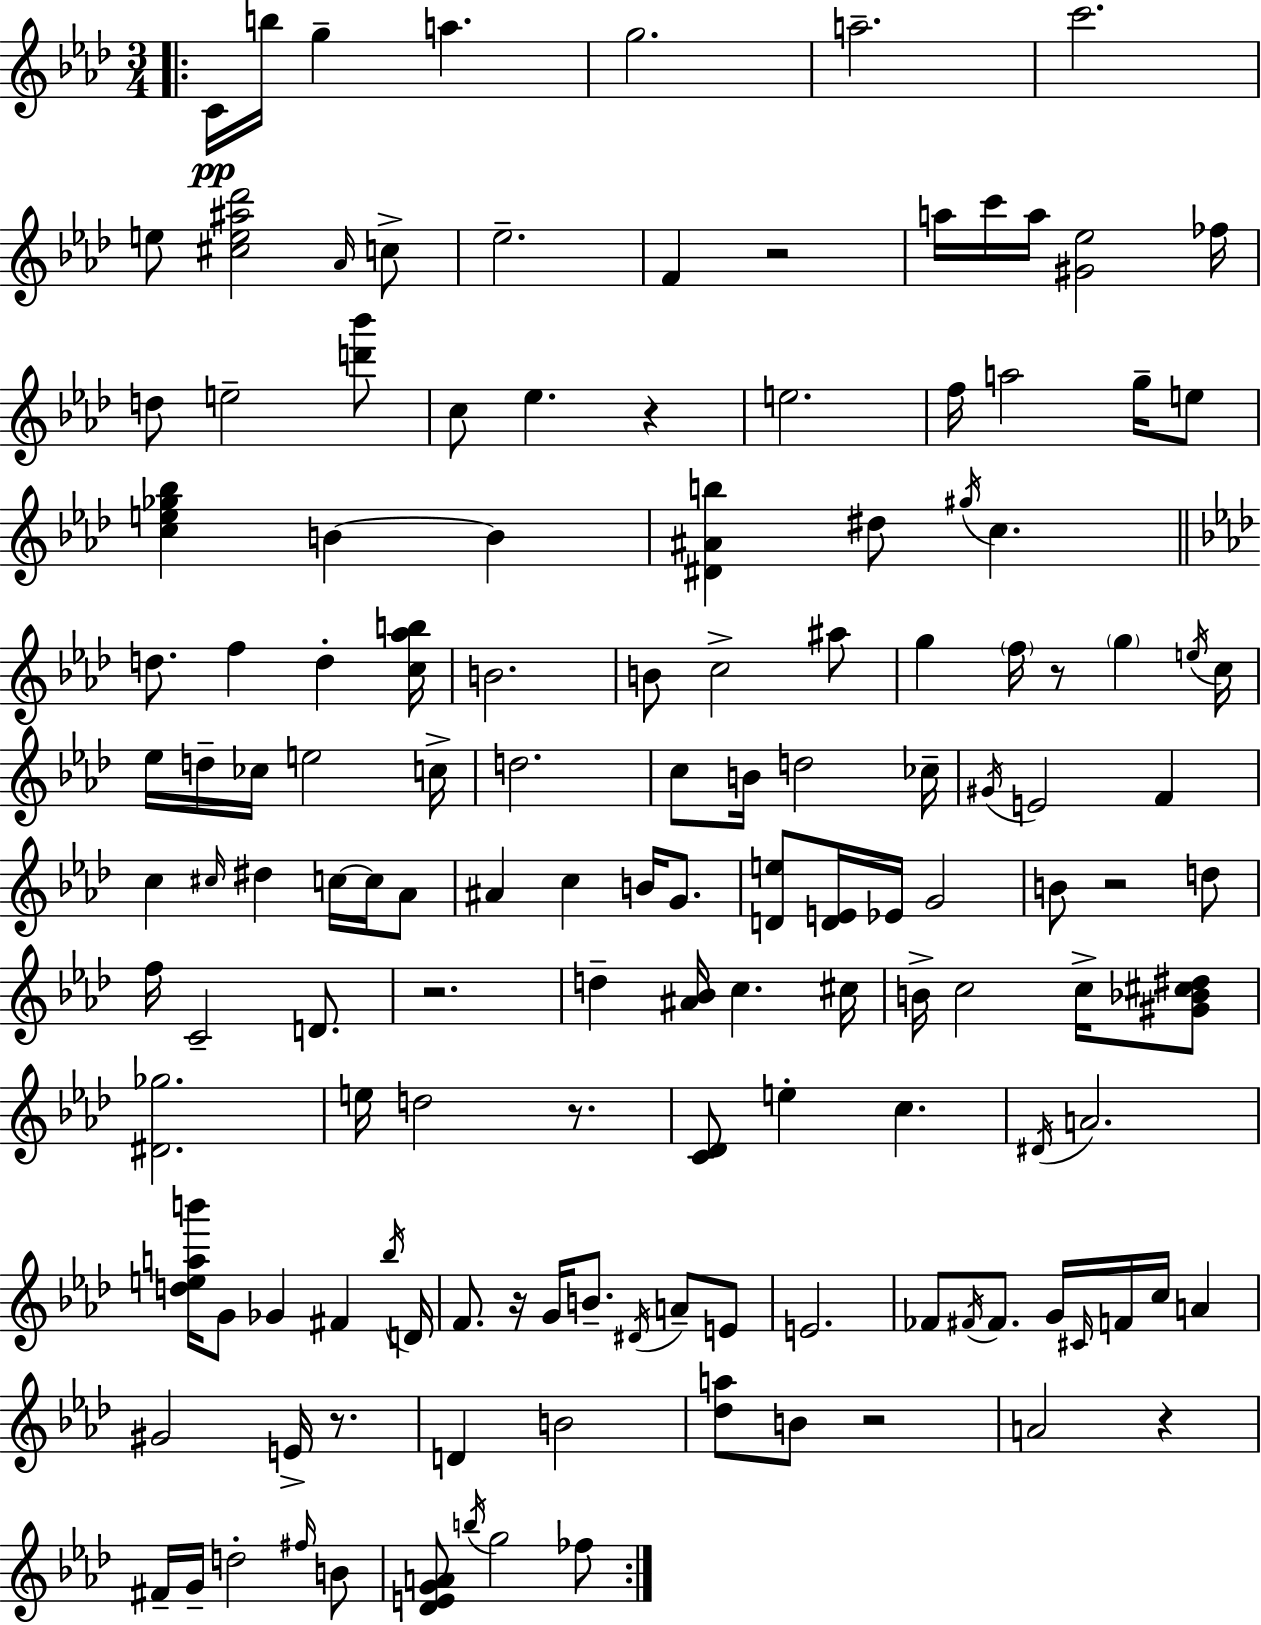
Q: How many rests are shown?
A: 10